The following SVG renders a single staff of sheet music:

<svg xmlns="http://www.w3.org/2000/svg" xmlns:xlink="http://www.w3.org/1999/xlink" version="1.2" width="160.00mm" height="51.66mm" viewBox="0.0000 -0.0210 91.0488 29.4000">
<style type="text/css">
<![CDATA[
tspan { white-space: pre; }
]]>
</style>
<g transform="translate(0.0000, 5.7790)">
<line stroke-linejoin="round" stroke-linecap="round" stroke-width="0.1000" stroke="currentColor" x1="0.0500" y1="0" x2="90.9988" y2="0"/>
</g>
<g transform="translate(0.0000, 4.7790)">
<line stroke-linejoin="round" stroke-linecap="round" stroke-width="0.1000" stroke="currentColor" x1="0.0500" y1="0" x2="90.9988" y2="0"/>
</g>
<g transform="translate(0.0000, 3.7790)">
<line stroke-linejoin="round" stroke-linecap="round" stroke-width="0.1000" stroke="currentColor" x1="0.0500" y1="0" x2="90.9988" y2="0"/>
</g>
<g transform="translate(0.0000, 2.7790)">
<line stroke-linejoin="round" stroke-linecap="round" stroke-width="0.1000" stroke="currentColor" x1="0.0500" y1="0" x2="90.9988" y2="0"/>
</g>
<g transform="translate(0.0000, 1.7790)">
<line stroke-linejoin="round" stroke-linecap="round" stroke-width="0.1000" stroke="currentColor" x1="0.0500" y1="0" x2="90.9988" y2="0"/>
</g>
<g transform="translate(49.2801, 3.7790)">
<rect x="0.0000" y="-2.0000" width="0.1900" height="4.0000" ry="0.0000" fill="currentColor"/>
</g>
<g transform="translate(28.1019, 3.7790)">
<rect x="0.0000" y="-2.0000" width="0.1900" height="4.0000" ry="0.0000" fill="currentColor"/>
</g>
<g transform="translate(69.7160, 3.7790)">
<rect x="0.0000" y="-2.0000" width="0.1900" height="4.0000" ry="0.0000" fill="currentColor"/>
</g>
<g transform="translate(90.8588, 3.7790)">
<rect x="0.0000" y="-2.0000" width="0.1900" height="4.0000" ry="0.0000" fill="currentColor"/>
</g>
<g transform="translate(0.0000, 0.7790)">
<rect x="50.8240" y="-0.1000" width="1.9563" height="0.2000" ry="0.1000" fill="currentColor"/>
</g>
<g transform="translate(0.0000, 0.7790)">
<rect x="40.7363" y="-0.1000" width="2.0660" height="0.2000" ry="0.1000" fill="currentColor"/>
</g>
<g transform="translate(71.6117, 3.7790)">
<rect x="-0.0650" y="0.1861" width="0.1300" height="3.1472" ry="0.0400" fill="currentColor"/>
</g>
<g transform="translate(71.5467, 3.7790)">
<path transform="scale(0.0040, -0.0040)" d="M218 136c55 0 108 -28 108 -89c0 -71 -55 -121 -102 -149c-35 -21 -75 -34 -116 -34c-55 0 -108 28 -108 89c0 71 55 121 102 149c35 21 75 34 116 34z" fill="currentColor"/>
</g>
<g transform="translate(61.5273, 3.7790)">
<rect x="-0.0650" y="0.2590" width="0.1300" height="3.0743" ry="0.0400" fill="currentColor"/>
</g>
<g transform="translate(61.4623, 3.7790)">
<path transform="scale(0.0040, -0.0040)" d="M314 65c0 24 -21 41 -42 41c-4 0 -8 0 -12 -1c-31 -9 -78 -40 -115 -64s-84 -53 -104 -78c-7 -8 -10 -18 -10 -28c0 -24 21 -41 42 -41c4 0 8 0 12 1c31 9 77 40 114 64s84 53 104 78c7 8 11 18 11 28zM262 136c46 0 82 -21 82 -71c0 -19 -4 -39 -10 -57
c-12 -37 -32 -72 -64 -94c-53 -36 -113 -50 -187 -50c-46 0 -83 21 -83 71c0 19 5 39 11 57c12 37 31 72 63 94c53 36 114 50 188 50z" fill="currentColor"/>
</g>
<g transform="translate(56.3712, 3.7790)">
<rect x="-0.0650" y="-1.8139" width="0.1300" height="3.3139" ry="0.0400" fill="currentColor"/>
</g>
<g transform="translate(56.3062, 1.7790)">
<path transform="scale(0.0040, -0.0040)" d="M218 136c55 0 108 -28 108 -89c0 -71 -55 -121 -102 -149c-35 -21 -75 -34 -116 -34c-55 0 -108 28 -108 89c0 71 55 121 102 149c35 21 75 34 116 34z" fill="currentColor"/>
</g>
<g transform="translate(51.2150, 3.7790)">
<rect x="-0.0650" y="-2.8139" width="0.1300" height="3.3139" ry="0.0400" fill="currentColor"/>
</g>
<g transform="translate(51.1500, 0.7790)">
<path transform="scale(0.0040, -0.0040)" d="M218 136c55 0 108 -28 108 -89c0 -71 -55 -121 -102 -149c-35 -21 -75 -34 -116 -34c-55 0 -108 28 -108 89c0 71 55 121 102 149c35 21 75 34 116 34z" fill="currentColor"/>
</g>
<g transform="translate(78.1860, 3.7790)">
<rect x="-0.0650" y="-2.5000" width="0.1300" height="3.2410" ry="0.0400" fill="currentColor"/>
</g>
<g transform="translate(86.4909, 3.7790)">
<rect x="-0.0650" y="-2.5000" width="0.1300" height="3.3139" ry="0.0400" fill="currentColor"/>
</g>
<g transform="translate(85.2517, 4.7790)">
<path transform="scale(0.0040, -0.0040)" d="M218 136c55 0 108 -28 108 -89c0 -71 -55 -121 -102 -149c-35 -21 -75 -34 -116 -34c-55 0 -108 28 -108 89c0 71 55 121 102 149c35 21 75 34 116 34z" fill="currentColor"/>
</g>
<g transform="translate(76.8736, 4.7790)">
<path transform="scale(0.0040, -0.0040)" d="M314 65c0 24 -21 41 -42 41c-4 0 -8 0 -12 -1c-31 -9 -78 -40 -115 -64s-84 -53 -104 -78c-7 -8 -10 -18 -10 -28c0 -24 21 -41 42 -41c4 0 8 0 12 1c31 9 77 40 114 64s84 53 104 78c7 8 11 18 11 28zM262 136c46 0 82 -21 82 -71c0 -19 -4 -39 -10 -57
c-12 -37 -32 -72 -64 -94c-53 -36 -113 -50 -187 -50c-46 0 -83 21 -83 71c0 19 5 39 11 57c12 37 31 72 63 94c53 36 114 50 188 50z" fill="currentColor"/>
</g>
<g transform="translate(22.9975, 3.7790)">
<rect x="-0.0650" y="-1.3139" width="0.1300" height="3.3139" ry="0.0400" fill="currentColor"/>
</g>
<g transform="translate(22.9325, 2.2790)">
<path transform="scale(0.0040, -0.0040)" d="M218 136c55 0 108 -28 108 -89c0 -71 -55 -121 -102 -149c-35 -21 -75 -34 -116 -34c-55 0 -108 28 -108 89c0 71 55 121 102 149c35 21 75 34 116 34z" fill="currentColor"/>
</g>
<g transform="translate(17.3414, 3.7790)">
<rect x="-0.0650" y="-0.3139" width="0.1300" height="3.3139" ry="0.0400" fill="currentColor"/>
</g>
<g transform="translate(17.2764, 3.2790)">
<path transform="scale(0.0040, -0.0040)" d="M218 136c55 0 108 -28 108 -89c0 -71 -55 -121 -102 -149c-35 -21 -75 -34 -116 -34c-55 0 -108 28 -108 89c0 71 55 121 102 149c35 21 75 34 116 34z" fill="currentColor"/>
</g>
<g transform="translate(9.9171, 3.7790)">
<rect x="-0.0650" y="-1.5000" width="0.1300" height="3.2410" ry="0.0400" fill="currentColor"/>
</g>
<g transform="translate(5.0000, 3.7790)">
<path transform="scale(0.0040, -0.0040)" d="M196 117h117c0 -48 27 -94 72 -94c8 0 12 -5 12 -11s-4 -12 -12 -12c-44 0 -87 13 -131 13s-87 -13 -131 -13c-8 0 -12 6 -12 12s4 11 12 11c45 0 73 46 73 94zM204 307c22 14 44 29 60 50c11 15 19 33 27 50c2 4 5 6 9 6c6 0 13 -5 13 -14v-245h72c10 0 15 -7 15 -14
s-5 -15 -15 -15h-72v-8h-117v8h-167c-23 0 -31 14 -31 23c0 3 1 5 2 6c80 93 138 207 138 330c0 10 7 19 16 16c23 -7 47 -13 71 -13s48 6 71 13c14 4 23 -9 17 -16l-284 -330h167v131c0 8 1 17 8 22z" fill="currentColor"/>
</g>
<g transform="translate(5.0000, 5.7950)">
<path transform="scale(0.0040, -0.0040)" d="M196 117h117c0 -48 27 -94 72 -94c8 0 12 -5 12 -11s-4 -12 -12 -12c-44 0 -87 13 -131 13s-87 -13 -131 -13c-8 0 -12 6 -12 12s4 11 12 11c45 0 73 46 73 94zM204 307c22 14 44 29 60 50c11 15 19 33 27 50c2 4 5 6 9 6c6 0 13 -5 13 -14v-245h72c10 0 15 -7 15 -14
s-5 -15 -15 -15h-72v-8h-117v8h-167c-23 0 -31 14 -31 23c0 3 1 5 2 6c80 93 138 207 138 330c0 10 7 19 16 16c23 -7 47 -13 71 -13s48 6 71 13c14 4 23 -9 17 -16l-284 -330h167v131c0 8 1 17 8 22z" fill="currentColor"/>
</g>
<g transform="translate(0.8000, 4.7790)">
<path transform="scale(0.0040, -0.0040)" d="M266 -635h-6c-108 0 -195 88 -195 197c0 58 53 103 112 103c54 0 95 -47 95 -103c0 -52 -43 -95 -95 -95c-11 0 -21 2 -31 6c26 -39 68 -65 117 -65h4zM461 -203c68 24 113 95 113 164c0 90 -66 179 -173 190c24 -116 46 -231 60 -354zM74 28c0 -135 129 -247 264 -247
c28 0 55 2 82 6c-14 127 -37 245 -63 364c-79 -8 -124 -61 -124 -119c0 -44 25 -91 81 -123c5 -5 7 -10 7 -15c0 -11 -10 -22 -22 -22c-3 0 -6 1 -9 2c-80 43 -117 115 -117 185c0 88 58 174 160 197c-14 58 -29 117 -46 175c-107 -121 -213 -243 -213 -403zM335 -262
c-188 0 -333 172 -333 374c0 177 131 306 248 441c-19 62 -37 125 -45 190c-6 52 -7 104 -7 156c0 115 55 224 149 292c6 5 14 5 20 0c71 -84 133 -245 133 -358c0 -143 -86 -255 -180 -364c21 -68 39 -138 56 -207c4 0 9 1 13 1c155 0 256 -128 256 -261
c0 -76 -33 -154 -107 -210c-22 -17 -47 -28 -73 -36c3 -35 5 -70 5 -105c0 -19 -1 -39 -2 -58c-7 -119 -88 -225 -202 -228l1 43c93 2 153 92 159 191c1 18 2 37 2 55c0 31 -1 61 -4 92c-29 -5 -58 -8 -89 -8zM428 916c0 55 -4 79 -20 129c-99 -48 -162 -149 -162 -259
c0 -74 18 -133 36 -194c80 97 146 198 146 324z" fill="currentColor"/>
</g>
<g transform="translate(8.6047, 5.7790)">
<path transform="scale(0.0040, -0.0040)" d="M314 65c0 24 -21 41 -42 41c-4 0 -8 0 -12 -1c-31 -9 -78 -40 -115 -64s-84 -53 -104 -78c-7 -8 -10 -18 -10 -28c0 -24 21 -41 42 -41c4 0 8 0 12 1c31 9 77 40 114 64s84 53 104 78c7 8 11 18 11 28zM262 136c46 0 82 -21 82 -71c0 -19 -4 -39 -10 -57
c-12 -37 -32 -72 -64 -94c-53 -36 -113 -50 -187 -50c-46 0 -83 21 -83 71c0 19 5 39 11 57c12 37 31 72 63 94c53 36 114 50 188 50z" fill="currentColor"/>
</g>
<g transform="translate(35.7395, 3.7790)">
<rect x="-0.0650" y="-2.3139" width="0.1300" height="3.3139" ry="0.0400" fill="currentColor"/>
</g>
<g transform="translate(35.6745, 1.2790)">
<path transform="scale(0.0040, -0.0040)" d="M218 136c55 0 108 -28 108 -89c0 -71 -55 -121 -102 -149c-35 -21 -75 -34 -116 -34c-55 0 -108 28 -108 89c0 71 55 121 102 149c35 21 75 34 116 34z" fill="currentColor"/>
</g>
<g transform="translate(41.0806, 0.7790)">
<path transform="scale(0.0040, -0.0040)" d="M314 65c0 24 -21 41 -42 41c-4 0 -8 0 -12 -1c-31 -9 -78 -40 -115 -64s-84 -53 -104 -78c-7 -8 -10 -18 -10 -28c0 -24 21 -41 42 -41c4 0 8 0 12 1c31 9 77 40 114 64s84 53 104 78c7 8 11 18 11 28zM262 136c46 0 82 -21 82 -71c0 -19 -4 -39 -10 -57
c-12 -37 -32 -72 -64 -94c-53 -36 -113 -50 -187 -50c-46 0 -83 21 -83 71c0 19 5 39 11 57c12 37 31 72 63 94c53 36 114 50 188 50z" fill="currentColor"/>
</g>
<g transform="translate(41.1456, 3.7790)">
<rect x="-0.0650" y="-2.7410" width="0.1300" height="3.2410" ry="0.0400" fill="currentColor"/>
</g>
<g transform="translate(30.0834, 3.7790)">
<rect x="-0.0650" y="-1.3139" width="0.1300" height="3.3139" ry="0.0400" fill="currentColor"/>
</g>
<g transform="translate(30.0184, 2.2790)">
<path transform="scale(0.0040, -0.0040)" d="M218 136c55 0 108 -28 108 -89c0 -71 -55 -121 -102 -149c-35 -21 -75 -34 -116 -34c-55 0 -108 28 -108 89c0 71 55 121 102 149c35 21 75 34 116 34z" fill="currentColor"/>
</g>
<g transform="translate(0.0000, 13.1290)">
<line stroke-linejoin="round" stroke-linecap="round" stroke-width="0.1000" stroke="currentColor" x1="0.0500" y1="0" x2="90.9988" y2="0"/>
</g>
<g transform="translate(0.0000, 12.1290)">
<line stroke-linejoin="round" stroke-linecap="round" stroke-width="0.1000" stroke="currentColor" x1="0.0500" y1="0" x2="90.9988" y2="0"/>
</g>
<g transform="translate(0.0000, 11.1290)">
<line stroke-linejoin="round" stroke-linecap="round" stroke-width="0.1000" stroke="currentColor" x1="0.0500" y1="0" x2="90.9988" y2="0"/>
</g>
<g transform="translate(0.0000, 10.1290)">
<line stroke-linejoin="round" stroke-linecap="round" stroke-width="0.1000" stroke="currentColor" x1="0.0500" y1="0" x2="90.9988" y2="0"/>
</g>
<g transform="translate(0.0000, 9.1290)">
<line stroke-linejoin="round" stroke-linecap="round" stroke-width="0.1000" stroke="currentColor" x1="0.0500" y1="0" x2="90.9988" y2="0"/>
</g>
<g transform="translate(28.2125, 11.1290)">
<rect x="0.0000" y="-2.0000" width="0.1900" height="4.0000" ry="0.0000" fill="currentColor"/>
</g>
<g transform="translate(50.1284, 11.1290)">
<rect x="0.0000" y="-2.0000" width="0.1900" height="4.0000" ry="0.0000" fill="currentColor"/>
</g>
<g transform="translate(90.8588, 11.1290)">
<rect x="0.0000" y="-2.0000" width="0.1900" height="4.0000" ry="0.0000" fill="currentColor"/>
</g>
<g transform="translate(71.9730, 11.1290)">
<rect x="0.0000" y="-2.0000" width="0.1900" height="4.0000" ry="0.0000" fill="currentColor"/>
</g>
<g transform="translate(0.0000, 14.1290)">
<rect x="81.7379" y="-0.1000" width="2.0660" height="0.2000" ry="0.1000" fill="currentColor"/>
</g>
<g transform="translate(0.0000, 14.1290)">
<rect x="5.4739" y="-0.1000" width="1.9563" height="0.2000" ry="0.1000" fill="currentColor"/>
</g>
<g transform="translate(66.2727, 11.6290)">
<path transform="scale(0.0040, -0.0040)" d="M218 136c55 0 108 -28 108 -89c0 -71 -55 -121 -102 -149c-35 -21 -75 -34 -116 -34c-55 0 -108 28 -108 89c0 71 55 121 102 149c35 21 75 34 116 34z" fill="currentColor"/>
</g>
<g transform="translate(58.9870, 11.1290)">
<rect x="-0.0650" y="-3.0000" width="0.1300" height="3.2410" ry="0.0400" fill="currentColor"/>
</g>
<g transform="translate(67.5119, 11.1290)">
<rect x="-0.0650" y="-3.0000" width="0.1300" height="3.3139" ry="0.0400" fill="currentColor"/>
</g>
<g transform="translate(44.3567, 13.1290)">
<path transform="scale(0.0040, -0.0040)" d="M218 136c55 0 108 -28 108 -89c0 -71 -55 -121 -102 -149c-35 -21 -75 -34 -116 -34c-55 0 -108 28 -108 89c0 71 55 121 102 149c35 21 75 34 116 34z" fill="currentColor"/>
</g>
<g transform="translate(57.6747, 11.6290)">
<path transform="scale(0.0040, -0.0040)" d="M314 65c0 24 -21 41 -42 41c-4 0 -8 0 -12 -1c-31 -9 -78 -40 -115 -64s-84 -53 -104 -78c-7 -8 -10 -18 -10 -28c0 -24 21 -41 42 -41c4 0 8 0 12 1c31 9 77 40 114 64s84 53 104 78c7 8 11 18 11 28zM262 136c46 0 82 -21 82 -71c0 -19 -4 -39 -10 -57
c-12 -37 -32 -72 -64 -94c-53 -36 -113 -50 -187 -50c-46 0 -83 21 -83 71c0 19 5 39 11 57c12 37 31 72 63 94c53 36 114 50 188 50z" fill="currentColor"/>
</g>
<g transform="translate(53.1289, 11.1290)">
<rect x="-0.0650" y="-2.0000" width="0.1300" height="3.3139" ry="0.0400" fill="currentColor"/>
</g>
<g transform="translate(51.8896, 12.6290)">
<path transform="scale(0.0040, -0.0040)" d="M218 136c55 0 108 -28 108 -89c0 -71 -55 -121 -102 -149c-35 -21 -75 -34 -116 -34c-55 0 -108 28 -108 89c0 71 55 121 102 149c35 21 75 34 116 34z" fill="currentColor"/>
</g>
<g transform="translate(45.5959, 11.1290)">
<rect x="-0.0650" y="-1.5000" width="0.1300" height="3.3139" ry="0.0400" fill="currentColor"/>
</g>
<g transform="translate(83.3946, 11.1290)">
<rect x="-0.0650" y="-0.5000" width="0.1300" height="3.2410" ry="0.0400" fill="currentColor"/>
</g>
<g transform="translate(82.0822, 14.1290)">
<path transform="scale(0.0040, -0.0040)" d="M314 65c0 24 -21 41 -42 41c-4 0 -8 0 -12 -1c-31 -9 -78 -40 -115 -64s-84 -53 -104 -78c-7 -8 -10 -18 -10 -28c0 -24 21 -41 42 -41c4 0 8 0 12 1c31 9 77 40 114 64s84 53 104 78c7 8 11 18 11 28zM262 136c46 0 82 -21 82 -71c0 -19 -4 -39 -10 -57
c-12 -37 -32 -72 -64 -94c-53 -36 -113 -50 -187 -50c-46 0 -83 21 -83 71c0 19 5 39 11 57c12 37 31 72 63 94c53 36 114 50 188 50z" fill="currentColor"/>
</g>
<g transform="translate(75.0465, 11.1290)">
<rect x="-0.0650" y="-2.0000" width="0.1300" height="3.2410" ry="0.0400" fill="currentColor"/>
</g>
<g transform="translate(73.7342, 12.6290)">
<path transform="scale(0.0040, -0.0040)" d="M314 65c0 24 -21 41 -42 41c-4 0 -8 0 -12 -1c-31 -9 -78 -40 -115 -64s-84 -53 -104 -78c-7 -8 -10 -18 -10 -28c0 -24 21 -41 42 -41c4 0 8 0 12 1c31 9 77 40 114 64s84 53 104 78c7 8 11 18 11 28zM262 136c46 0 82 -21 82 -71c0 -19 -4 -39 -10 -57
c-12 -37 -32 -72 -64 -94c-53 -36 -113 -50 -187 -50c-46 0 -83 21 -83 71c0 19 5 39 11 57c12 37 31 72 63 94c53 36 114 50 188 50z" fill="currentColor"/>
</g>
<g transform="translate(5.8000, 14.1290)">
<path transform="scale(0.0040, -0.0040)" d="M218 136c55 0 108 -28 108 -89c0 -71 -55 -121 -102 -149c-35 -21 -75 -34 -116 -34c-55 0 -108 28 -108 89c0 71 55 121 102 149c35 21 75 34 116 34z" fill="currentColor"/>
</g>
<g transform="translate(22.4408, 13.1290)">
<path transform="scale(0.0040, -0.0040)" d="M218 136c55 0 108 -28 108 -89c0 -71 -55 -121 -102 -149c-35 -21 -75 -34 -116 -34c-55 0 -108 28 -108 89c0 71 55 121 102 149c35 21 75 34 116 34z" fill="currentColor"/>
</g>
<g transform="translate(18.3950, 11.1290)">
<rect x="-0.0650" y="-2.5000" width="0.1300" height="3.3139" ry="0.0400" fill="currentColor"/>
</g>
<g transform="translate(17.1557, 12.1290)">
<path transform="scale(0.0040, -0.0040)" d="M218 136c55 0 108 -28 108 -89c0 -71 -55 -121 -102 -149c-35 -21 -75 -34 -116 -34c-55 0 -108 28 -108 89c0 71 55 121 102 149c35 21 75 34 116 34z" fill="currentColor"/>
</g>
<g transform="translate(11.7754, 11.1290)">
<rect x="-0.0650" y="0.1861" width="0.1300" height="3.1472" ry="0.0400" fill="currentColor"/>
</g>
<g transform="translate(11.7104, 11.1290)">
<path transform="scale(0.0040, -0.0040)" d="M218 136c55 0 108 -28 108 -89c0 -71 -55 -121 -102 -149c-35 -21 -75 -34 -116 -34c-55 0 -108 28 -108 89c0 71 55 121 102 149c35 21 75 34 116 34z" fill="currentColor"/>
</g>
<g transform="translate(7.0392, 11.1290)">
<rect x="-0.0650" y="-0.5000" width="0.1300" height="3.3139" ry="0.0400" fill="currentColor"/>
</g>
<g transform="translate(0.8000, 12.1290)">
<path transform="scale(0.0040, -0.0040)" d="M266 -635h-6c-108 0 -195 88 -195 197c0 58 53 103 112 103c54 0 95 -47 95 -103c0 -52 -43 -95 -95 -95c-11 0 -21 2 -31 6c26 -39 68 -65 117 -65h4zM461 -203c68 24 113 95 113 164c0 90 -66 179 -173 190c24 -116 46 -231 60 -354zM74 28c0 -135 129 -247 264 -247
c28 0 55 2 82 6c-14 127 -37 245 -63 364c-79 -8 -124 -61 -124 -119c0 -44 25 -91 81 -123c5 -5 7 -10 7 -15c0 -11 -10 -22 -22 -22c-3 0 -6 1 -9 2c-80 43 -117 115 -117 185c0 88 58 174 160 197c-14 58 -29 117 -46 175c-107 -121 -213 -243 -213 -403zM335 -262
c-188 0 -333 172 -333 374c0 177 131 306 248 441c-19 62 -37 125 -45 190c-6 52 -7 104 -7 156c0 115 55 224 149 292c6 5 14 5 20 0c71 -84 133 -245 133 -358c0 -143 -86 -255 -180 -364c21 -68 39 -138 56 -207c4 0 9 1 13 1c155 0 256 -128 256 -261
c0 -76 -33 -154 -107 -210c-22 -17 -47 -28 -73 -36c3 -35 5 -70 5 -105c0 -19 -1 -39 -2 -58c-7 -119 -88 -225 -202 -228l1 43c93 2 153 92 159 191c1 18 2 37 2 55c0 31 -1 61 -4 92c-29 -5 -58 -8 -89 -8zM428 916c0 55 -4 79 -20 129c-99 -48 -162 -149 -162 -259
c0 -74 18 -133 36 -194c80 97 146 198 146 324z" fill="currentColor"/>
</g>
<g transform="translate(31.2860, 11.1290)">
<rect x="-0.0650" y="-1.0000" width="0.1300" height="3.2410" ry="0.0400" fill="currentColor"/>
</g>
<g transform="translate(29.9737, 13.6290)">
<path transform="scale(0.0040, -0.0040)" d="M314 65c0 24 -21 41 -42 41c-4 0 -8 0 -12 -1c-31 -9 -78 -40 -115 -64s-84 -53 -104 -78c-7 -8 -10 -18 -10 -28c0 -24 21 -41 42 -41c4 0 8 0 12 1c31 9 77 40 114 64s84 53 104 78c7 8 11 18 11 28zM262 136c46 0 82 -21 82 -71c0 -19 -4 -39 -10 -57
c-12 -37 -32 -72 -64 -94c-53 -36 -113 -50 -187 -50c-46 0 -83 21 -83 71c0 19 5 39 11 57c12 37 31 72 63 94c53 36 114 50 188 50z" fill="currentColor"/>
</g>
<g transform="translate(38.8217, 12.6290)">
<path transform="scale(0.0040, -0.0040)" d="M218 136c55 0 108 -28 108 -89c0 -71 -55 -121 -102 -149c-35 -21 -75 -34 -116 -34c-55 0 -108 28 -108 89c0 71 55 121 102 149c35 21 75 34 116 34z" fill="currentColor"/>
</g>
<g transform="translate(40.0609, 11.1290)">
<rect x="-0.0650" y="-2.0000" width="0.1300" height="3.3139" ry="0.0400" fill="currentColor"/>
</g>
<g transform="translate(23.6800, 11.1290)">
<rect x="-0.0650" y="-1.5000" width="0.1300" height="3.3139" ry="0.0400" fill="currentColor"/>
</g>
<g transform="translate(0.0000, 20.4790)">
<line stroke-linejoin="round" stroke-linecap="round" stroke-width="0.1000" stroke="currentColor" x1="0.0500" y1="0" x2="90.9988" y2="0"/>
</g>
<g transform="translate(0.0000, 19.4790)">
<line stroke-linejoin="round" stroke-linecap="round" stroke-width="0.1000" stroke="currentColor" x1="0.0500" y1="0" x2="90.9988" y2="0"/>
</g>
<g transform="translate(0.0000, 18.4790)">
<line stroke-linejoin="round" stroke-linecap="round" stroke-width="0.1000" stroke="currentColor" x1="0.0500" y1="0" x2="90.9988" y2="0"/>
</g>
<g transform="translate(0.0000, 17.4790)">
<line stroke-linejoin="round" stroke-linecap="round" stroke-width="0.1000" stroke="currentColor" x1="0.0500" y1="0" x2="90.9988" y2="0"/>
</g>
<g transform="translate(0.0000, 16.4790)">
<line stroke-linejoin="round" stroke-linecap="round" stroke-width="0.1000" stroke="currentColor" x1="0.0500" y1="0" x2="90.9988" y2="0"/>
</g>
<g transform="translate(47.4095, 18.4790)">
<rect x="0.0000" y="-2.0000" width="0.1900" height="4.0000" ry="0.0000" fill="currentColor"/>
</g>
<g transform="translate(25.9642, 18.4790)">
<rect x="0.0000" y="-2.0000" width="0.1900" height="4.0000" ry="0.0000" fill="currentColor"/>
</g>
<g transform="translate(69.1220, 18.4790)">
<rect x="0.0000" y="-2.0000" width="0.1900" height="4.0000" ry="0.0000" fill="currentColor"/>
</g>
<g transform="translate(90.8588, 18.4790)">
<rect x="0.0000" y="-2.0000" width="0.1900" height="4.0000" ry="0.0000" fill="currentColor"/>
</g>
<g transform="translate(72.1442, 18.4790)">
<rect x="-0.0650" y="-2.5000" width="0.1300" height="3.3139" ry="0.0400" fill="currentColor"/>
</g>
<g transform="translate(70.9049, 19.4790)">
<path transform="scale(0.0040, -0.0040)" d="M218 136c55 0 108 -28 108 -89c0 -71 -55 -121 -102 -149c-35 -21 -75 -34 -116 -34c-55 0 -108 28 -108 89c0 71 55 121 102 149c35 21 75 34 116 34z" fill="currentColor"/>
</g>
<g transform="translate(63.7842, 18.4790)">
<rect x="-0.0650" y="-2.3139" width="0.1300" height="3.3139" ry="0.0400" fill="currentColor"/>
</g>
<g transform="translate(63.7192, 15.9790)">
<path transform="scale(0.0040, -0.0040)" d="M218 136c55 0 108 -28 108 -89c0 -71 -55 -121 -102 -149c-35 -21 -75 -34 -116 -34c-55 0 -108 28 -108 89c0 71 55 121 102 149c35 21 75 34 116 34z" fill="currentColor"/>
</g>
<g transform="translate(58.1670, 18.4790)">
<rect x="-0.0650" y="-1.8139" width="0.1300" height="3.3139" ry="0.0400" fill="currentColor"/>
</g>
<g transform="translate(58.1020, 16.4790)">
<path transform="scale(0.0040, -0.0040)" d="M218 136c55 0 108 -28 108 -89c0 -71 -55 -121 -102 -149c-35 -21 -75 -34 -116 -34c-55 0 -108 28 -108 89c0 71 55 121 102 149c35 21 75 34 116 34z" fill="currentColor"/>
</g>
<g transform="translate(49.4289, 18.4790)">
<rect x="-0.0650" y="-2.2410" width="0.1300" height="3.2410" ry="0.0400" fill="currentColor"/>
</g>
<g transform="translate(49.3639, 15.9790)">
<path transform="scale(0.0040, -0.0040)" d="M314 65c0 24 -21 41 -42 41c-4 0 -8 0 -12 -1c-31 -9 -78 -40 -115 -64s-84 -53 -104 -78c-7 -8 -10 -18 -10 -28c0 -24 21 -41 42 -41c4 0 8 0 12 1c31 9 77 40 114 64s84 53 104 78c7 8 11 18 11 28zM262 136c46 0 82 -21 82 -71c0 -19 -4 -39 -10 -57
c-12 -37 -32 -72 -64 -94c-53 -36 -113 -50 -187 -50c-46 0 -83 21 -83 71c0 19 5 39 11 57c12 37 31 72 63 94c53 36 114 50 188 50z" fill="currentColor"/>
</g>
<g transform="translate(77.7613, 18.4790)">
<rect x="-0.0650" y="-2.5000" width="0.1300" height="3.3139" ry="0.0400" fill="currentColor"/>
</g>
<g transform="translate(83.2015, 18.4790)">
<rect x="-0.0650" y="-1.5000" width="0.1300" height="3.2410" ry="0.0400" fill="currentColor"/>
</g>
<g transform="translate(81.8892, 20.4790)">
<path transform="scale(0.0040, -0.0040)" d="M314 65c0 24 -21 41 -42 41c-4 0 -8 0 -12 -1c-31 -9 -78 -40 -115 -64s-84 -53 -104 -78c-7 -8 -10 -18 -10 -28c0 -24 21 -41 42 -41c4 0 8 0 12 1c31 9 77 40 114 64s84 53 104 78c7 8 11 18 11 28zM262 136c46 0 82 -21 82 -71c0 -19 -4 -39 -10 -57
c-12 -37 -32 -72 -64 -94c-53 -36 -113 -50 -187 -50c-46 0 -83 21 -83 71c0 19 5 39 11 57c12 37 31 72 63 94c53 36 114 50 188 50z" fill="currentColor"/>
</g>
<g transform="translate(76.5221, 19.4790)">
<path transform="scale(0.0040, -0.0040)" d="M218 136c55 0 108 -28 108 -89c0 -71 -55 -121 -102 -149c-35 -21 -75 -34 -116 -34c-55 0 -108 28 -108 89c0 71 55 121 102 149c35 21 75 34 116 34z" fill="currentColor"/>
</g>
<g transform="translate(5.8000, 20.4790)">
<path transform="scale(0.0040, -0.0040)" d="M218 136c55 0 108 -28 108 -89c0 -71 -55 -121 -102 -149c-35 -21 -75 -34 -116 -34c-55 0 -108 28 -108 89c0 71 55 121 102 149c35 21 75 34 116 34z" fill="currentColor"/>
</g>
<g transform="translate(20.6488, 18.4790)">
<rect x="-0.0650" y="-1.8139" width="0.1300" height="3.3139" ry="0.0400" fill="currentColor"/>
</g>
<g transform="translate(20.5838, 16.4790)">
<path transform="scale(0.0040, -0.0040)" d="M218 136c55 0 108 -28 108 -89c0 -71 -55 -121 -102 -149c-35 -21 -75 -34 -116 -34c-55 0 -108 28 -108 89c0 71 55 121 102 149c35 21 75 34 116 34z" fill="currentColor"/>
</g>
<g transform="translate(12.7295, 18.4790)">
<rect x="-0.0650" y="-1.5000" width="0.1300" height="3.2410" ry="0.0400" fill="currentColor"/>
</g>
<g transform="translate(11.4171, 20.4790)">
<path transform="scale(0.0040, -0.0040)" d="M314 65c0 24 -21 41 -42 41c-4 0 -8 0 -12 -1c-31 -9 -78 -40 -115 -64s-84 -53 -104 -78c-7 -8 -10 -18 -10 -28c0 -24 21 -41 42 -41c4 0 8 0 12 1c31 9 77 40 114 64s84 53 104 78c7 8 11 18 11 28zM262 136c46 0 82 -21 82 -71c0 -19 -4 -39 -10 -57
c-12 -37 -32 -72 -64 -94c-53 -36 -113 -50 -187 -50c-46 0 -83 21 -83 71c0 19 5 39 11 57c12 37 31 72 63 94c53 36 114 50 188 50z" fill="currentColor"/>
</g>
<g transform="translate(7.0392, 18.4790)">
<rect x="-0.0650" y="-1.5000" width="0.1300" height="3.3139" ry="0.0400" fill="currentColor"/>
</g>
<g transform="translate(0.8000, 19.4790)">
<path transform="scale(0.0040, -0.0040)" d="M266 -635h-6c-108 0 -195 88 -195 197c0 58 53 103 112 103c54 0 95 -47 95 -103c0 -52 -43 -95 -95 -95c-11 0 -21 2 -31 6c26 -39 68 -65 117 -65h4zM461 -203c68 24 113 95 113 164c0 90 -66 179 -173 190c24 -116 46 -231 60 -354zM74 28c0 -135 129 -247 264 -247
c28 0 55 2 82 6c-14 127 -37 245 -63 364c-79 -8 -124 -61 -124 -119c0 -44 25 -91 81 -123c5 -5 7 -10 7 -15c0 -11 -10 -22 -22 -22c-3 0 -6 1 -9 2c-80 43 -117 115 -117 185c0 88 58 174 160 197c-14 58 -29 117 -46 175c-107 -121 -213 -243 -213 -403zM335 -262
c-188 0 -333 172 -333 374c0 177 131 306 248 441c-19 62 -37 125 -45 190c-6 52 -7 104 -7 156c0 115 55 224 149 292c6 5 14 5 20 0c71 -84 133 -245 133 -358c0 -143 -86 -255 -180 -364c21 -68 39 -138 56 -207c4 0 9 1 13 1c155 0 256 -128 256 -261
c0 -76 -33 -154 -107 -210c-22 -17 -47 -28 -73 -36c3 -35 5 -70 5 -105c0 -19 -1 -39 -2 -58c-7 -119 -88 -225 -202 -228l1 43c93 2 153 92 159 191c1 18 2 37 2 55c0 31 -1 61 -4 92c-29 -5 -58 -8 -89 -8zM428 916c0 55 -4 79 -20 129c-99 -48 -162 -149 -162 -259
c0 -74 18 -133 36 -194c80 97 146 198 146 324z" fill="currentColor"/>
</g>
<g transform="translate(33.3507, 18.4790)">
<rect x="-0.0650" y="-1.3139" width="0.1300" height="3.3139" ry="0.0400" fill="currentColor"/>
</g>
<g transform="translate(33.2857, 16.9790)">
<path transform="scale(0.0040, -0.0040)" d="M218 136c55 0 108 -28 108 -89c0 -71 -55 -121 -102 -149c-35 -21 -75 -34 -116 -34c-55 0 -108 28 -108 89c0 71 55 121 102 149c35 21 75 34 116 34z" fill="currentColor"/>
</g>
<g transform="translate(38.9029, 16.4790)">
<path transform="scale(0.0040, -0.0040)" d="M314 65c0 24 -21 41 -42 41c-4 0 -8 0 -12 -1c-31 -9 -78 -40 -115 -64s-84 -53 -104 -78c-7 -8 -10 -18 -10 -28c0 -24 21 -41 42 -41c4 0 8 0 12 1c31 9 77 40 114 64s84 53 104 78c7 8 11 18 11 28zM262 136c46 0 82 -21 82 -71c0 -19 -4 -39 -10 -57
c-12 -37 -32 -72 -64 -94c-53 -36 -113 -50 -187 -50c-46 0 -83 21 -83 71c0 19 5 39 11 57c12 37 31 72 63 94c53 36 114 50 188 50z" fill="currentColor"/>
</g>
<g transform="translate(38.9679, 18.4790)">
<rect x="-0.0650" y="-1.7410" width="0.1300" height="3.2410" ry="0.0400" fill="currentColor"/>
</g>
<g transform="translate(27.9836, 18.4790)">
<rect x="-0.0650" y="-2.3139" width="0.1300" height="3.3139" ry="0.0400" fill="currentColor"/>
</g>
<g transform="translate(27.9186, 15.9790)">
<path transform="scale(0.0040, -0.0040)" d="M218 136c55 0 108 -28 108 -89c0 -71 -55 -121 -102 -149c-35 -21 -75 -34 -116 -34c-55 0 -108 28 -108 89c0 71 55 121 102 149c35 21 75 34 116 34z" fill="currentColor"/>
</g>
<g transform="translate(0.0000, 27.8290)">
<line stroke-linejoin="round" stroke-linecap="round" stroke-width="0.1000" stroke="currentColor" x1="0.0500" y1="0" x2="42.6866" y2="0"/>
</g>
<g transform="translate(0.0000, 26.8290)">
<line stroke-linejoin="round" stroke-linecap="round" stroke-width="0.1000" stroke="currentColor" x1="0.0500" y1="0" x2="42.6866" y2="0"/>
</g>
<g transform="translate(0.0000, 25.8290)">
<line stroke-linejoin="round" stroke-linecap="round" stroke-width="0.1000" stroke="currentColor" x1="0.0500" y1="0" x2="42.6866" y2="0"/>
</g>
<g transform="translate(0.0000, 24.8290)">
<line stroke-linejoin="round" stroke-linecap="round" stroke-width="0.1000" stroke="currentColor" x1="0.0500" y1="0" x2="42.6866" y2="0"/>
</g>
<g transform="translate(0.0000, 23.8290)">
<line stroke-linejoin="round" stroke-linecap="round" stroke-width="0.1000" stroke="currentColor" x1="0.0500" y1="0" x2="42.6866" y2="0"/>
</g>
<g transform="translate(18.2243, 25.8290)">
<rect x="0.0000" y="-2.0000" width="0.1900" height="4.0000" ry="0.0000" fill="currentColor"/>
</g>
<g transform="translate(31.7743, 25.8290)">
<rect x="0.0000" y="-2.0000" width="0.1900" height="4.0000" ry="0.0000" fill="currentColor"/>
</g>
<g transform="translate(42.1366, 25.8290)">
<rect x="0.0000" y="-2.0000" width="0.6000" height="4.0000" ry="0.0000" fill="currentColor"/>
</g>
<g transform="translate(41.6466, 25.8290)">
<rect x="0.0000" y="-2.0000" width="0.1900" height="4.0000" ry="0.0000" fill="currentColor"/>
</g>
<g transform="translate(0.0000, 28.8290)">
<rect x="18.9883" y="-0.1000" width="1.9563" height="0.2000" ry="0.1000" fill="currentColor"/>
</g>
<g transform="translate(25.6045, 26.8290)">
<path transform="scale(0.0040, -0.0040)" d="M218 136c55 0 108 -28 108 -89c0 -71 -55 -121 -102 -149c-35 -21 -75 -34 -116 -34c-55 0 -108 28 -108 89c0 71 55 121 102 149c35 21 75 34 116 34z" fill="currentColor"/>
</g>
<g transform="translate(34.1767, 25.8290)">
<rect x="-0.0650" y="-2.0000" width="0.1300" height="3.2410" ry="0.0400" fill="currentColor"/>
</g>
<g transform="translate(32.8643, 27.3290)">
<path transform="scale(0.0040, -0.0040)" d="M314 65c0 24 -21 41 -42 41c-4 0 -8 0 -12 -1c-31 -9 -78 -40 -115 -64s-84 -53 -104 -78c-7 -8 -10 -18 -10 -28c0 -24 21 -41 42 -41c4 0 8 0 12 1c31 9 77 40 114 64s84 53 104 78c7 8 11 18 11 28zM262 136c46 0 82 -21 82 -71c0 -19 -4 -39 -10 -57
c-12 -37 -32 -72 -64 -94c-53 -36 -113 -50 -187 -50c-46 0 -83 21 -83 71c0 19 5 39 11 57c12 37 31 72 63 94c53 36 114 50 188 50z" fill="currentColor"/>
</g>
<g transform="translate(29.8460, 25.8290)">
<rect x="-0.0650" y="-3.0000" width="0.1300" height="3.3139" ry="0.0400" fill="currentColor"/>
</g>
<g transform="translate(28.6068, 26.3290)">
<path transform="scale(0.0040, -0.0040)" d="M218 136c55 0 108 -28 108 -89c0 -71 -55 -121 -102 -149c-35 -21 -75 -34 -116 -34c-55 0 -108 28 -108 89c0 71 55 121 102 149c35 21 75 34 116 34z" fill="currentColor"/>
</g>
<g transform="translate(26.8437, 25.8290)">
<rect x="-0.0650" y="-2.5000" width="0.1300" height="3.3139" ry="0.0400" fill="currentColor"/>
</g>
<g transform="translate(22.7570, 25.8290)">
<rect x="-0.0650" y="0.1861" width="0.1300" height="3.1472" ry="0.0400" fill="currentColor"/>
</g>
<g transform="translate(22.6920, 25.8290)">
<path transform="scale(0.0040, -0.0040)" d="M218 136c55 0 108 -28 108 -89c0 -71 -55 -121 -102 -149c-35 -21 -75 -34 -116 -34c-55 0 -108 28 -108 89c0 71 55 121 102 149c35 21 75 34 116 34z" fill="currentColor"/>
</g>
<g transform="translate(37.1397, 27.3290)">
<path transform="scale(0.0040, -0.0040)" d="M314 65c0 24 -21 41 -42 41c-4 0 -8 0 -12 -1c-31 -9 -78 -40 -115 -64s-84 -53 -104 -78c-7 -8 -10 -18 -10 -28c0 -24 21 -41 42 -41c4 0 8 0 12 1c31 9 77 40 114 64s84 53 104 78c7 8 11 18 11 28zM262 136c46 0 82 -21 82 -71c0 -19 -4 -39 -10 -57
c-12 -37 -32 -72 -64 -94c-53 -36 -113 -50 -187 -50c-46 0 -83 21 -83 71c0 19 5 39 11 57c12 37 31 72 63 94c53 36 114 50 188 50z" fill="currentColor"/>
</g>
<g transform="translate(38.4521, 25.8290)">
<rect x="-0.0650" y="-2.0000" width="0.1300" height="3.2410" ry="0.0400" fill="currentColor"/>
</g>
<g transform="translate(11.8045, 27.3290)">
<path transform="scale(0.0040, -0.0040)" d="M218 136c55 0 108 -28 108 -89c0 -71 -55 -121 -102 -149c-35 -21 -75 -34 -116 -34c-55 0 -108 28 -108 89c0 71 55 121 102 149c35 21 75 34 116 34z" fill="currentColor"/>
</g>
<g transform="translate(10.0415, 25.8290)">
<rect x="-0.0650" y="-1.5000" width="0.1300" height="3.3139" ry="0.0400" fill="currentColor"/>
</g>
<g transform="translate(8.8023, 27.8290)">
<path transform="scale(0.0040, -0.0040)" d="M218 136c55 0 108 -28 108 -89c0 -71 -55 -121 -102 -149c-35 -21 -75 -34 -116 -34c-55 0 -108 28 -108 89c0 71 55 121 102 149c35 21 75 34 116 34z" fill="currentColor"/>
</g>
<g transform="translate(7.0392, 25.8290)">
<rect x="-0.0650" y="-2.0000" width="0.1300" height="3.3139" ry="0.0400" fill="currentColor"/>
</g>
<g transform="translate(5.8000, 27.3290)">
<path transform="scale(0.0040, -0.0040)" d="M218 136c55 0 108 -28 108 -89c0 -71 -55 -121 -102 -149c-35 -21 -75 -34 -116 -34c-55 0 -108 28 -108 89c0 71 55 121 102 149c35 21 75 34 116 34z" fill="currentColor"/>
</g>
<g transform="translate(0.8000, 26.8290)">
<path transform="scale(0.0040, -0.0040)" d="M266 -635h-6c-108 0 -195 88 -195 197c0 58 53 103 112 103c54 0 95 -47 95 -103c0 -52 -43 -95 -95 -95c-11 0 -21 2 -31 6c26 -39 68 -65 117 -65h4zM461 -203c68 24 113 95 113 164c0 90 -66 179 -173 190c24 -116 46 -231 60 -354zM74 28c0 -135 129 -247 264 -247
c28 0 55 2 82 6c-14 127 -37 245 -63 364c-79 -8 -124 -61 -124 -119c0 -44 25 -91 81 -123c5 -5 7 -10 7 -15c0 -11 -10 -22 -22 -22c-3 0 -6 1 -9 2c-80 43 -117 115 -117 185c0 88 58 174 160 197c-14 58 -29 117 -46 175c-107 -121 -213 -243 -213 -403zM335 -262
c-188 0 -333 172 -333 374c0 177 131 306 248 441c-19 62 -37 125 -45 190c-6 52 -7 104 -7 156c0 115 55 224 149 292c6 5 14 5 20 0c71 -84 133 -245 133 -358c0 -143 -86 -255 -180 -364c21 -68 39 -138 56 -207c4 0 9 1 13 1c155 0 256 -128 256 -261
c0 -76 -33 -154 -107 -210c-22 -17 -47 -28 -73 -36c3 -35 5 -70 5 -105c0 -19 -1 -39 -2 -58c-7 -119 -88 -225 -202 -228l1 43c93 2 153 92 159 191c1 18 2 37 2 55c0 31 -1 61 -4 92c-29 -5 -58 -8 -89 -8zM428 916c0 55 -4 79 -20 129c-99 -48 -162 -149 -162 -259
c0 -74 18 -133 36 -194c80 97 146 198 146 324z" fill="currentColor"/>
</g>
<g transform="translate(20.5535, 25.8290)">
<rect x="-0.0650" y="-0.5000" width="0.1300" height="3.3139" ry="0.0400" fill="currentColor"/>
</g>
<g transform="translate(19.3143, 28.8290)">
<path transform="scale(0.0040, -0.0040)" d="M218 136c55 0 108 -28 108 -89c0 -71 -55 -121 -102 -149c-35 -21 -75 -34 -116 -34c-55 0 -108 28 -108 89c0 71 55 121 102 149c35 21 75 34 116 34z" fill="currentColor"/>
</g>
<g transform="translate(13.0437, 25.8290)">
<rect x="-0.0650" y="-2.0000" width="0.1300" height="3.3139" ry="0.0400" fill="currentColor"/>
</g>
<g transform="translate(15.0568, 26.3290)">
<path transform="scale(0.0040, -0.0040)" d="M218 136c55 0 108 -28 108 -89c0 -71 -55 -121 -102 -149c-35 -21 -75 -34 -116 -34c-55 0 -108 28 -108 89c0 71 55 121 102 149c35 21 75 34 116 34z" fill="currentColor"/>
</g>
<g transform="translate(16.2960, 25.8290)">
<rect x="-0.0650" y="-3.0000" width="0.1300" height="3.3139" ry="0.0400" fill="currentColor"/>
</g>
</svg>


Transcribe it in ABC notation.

X:1
T:
M:4/4
L:1/8
K:C
E4 c2 e2 | e2 g2 a4 | a2 f2 B4 | B2 G4 G2 |
C2 B2 G2 E2 | D4 F2 E2 | F2 A4 A2 | F4 C4 |
E2 E4 f2 | g2 e2 f4 | g4 f2 g2 | G2 G2 E4 |
F2 E2 F2 A2 | C2 B2 G2 A2 | F4 F4 |]